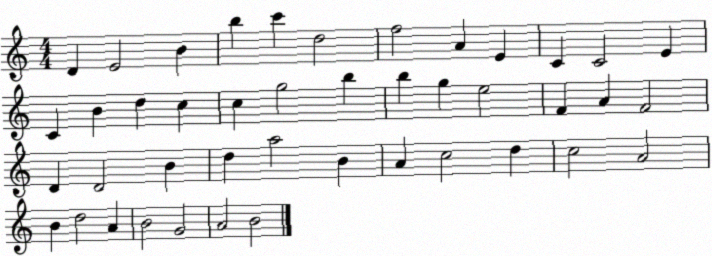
X:1
T:
M:4/4
L:1/8
K:C
D2 E4 B2 | b2 c'2 d4 | f4 A2 E2 | C2 C4 E2 |
C2 B2 d2 c2 | c2 g4 b2 | b2 g2 e4 | F2 A2 F4 |
D2 D4 B2 | d2 a4 B2 | A2 c4 d2 | c4 A4 |
B2 d4 A2 | B4 G4 | A4 B4 |]